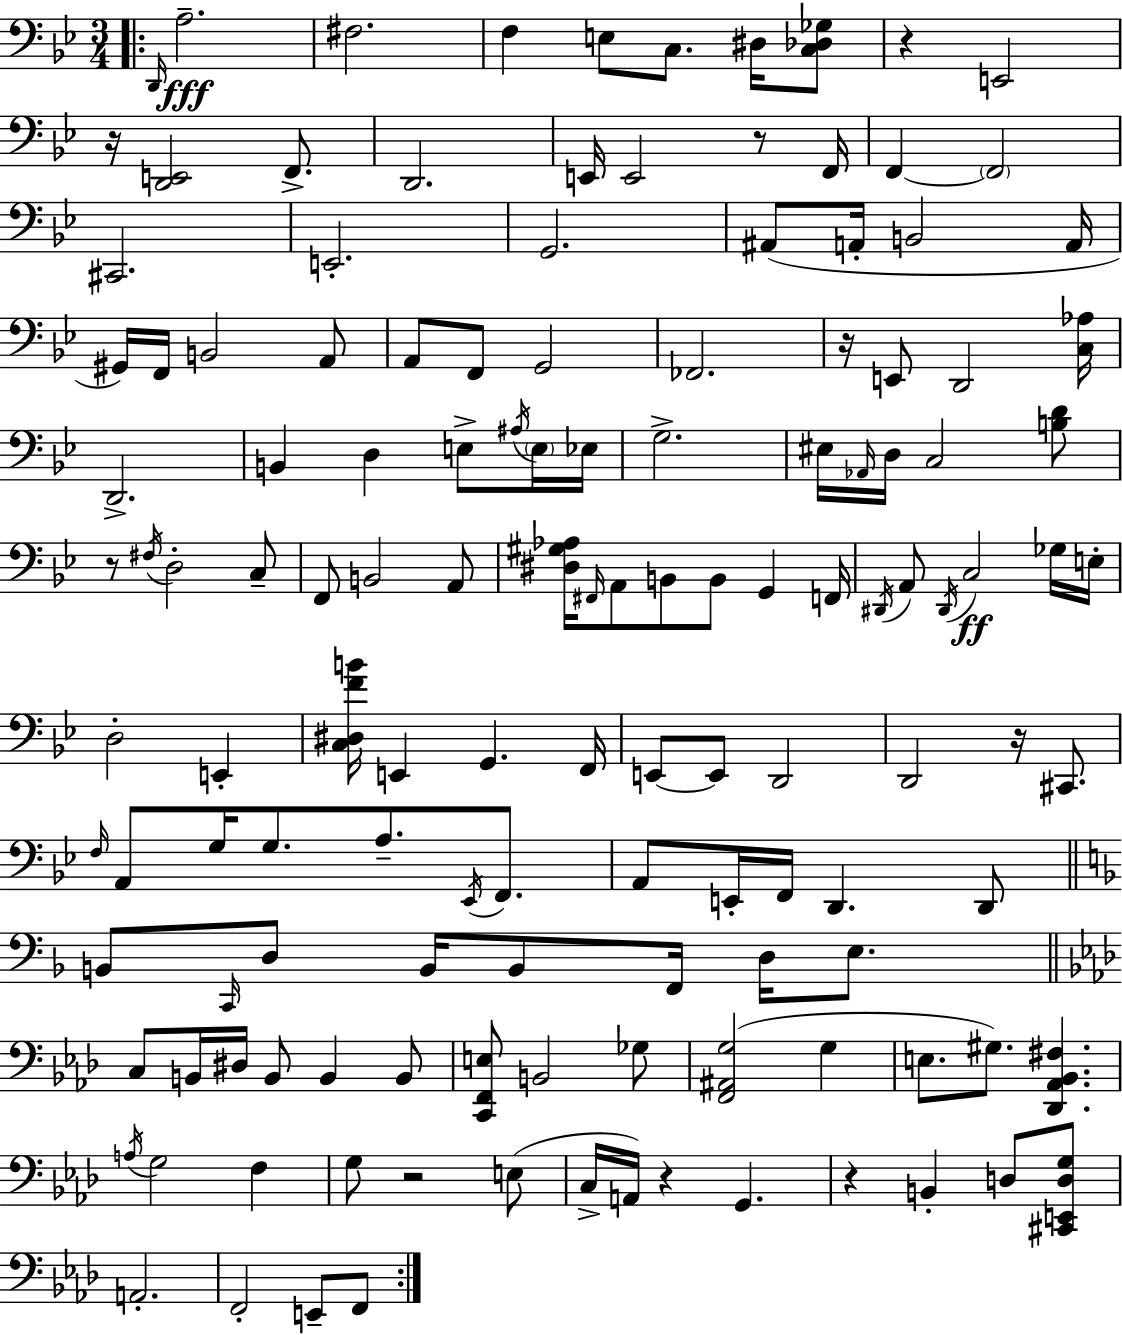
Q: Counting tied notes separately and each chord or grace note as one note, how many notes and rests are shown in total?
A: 136